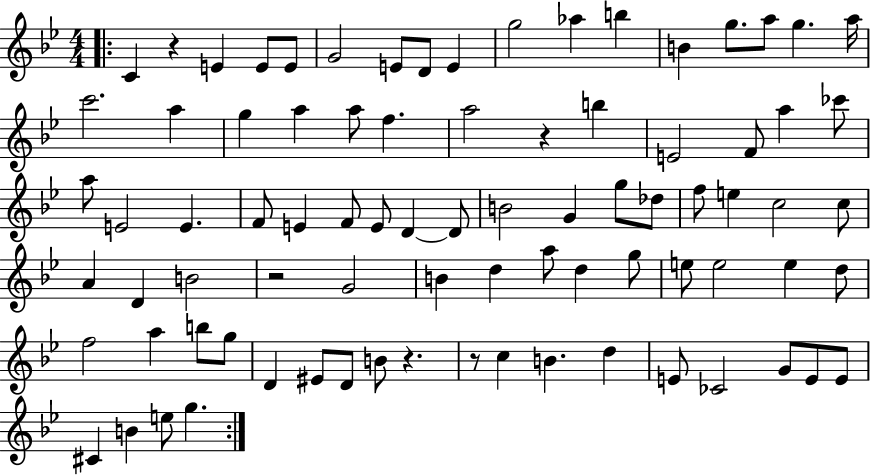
{
  \clef treble
  \numericTimeSignature
  \time 4/4
  \key bes \major
  \repeat volta 2 { \bar ".|:" c'4 r4 e'4 e'8 e'8 | g'2 e'8 d'8 e'4 | g''2 aes''4 b''4 | b'4 g''8. a''8 g''4. a''16 | \break c'''2. a''4 | g''4 a''4 a''8 f''4. | a''2 r4 b''4 | e'2 f'8 a''4 ces'''8 | \break a''8 e'2 e'4. | f'8 e'4 f'8 e'8 d'4~ d'8 | b'2 g'4 g''8 des''8 | f''8 e''4 c''2 c''8 | \break a'4 d'4 b'2 | r2 g'2 | b'4 d''4 a''8 d''4 g''8 | e''8 e''2 e''4 d''8 | \break f''2 a''4 b''8 g''8 | d'4 eis'8 d'8 b'8 r4. | r8 c''4 b'4. d''4 | e'8 ces'2 g'8 e'8 e'8 | \break cis'4 b'4 e''8 g''4. | }
}